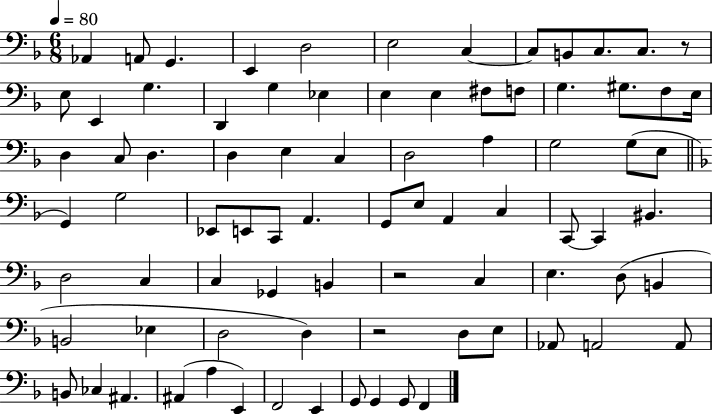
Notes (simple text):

Ab2/q A2/e G2/q. E2/q D3/h E3/h C3/q C3/e B2/e C3/e. C3/e. R/e E3/e E2/q G3/q. D2/q G3/q Eb3/q E3/q E3/q F#3/e F3/e G3/q. G#3/e. F3/e E3/s D3/q C3/e D3/q. D3/q E3/q C3/q D3/h A3/q G3/h G3/e E3/e G2/q G3/h Eb2/e E2/e C2/e A2/q. G2/e E3/e A2/q C3/q C2/e C2/q B#2/q. D3/h C3/q C3/q Gb2/q B2/q R/h C3/q E3/q. D3/e B2/q B2/h Eb3/q D3/h D3/q R/h D3/e E3/e Ab2/e A2/h A2/e B2/e Cb3/q A#2/q. A#2/q A3/q E2/q F2/h E2/q G2/e G2/q G2/e F2/q